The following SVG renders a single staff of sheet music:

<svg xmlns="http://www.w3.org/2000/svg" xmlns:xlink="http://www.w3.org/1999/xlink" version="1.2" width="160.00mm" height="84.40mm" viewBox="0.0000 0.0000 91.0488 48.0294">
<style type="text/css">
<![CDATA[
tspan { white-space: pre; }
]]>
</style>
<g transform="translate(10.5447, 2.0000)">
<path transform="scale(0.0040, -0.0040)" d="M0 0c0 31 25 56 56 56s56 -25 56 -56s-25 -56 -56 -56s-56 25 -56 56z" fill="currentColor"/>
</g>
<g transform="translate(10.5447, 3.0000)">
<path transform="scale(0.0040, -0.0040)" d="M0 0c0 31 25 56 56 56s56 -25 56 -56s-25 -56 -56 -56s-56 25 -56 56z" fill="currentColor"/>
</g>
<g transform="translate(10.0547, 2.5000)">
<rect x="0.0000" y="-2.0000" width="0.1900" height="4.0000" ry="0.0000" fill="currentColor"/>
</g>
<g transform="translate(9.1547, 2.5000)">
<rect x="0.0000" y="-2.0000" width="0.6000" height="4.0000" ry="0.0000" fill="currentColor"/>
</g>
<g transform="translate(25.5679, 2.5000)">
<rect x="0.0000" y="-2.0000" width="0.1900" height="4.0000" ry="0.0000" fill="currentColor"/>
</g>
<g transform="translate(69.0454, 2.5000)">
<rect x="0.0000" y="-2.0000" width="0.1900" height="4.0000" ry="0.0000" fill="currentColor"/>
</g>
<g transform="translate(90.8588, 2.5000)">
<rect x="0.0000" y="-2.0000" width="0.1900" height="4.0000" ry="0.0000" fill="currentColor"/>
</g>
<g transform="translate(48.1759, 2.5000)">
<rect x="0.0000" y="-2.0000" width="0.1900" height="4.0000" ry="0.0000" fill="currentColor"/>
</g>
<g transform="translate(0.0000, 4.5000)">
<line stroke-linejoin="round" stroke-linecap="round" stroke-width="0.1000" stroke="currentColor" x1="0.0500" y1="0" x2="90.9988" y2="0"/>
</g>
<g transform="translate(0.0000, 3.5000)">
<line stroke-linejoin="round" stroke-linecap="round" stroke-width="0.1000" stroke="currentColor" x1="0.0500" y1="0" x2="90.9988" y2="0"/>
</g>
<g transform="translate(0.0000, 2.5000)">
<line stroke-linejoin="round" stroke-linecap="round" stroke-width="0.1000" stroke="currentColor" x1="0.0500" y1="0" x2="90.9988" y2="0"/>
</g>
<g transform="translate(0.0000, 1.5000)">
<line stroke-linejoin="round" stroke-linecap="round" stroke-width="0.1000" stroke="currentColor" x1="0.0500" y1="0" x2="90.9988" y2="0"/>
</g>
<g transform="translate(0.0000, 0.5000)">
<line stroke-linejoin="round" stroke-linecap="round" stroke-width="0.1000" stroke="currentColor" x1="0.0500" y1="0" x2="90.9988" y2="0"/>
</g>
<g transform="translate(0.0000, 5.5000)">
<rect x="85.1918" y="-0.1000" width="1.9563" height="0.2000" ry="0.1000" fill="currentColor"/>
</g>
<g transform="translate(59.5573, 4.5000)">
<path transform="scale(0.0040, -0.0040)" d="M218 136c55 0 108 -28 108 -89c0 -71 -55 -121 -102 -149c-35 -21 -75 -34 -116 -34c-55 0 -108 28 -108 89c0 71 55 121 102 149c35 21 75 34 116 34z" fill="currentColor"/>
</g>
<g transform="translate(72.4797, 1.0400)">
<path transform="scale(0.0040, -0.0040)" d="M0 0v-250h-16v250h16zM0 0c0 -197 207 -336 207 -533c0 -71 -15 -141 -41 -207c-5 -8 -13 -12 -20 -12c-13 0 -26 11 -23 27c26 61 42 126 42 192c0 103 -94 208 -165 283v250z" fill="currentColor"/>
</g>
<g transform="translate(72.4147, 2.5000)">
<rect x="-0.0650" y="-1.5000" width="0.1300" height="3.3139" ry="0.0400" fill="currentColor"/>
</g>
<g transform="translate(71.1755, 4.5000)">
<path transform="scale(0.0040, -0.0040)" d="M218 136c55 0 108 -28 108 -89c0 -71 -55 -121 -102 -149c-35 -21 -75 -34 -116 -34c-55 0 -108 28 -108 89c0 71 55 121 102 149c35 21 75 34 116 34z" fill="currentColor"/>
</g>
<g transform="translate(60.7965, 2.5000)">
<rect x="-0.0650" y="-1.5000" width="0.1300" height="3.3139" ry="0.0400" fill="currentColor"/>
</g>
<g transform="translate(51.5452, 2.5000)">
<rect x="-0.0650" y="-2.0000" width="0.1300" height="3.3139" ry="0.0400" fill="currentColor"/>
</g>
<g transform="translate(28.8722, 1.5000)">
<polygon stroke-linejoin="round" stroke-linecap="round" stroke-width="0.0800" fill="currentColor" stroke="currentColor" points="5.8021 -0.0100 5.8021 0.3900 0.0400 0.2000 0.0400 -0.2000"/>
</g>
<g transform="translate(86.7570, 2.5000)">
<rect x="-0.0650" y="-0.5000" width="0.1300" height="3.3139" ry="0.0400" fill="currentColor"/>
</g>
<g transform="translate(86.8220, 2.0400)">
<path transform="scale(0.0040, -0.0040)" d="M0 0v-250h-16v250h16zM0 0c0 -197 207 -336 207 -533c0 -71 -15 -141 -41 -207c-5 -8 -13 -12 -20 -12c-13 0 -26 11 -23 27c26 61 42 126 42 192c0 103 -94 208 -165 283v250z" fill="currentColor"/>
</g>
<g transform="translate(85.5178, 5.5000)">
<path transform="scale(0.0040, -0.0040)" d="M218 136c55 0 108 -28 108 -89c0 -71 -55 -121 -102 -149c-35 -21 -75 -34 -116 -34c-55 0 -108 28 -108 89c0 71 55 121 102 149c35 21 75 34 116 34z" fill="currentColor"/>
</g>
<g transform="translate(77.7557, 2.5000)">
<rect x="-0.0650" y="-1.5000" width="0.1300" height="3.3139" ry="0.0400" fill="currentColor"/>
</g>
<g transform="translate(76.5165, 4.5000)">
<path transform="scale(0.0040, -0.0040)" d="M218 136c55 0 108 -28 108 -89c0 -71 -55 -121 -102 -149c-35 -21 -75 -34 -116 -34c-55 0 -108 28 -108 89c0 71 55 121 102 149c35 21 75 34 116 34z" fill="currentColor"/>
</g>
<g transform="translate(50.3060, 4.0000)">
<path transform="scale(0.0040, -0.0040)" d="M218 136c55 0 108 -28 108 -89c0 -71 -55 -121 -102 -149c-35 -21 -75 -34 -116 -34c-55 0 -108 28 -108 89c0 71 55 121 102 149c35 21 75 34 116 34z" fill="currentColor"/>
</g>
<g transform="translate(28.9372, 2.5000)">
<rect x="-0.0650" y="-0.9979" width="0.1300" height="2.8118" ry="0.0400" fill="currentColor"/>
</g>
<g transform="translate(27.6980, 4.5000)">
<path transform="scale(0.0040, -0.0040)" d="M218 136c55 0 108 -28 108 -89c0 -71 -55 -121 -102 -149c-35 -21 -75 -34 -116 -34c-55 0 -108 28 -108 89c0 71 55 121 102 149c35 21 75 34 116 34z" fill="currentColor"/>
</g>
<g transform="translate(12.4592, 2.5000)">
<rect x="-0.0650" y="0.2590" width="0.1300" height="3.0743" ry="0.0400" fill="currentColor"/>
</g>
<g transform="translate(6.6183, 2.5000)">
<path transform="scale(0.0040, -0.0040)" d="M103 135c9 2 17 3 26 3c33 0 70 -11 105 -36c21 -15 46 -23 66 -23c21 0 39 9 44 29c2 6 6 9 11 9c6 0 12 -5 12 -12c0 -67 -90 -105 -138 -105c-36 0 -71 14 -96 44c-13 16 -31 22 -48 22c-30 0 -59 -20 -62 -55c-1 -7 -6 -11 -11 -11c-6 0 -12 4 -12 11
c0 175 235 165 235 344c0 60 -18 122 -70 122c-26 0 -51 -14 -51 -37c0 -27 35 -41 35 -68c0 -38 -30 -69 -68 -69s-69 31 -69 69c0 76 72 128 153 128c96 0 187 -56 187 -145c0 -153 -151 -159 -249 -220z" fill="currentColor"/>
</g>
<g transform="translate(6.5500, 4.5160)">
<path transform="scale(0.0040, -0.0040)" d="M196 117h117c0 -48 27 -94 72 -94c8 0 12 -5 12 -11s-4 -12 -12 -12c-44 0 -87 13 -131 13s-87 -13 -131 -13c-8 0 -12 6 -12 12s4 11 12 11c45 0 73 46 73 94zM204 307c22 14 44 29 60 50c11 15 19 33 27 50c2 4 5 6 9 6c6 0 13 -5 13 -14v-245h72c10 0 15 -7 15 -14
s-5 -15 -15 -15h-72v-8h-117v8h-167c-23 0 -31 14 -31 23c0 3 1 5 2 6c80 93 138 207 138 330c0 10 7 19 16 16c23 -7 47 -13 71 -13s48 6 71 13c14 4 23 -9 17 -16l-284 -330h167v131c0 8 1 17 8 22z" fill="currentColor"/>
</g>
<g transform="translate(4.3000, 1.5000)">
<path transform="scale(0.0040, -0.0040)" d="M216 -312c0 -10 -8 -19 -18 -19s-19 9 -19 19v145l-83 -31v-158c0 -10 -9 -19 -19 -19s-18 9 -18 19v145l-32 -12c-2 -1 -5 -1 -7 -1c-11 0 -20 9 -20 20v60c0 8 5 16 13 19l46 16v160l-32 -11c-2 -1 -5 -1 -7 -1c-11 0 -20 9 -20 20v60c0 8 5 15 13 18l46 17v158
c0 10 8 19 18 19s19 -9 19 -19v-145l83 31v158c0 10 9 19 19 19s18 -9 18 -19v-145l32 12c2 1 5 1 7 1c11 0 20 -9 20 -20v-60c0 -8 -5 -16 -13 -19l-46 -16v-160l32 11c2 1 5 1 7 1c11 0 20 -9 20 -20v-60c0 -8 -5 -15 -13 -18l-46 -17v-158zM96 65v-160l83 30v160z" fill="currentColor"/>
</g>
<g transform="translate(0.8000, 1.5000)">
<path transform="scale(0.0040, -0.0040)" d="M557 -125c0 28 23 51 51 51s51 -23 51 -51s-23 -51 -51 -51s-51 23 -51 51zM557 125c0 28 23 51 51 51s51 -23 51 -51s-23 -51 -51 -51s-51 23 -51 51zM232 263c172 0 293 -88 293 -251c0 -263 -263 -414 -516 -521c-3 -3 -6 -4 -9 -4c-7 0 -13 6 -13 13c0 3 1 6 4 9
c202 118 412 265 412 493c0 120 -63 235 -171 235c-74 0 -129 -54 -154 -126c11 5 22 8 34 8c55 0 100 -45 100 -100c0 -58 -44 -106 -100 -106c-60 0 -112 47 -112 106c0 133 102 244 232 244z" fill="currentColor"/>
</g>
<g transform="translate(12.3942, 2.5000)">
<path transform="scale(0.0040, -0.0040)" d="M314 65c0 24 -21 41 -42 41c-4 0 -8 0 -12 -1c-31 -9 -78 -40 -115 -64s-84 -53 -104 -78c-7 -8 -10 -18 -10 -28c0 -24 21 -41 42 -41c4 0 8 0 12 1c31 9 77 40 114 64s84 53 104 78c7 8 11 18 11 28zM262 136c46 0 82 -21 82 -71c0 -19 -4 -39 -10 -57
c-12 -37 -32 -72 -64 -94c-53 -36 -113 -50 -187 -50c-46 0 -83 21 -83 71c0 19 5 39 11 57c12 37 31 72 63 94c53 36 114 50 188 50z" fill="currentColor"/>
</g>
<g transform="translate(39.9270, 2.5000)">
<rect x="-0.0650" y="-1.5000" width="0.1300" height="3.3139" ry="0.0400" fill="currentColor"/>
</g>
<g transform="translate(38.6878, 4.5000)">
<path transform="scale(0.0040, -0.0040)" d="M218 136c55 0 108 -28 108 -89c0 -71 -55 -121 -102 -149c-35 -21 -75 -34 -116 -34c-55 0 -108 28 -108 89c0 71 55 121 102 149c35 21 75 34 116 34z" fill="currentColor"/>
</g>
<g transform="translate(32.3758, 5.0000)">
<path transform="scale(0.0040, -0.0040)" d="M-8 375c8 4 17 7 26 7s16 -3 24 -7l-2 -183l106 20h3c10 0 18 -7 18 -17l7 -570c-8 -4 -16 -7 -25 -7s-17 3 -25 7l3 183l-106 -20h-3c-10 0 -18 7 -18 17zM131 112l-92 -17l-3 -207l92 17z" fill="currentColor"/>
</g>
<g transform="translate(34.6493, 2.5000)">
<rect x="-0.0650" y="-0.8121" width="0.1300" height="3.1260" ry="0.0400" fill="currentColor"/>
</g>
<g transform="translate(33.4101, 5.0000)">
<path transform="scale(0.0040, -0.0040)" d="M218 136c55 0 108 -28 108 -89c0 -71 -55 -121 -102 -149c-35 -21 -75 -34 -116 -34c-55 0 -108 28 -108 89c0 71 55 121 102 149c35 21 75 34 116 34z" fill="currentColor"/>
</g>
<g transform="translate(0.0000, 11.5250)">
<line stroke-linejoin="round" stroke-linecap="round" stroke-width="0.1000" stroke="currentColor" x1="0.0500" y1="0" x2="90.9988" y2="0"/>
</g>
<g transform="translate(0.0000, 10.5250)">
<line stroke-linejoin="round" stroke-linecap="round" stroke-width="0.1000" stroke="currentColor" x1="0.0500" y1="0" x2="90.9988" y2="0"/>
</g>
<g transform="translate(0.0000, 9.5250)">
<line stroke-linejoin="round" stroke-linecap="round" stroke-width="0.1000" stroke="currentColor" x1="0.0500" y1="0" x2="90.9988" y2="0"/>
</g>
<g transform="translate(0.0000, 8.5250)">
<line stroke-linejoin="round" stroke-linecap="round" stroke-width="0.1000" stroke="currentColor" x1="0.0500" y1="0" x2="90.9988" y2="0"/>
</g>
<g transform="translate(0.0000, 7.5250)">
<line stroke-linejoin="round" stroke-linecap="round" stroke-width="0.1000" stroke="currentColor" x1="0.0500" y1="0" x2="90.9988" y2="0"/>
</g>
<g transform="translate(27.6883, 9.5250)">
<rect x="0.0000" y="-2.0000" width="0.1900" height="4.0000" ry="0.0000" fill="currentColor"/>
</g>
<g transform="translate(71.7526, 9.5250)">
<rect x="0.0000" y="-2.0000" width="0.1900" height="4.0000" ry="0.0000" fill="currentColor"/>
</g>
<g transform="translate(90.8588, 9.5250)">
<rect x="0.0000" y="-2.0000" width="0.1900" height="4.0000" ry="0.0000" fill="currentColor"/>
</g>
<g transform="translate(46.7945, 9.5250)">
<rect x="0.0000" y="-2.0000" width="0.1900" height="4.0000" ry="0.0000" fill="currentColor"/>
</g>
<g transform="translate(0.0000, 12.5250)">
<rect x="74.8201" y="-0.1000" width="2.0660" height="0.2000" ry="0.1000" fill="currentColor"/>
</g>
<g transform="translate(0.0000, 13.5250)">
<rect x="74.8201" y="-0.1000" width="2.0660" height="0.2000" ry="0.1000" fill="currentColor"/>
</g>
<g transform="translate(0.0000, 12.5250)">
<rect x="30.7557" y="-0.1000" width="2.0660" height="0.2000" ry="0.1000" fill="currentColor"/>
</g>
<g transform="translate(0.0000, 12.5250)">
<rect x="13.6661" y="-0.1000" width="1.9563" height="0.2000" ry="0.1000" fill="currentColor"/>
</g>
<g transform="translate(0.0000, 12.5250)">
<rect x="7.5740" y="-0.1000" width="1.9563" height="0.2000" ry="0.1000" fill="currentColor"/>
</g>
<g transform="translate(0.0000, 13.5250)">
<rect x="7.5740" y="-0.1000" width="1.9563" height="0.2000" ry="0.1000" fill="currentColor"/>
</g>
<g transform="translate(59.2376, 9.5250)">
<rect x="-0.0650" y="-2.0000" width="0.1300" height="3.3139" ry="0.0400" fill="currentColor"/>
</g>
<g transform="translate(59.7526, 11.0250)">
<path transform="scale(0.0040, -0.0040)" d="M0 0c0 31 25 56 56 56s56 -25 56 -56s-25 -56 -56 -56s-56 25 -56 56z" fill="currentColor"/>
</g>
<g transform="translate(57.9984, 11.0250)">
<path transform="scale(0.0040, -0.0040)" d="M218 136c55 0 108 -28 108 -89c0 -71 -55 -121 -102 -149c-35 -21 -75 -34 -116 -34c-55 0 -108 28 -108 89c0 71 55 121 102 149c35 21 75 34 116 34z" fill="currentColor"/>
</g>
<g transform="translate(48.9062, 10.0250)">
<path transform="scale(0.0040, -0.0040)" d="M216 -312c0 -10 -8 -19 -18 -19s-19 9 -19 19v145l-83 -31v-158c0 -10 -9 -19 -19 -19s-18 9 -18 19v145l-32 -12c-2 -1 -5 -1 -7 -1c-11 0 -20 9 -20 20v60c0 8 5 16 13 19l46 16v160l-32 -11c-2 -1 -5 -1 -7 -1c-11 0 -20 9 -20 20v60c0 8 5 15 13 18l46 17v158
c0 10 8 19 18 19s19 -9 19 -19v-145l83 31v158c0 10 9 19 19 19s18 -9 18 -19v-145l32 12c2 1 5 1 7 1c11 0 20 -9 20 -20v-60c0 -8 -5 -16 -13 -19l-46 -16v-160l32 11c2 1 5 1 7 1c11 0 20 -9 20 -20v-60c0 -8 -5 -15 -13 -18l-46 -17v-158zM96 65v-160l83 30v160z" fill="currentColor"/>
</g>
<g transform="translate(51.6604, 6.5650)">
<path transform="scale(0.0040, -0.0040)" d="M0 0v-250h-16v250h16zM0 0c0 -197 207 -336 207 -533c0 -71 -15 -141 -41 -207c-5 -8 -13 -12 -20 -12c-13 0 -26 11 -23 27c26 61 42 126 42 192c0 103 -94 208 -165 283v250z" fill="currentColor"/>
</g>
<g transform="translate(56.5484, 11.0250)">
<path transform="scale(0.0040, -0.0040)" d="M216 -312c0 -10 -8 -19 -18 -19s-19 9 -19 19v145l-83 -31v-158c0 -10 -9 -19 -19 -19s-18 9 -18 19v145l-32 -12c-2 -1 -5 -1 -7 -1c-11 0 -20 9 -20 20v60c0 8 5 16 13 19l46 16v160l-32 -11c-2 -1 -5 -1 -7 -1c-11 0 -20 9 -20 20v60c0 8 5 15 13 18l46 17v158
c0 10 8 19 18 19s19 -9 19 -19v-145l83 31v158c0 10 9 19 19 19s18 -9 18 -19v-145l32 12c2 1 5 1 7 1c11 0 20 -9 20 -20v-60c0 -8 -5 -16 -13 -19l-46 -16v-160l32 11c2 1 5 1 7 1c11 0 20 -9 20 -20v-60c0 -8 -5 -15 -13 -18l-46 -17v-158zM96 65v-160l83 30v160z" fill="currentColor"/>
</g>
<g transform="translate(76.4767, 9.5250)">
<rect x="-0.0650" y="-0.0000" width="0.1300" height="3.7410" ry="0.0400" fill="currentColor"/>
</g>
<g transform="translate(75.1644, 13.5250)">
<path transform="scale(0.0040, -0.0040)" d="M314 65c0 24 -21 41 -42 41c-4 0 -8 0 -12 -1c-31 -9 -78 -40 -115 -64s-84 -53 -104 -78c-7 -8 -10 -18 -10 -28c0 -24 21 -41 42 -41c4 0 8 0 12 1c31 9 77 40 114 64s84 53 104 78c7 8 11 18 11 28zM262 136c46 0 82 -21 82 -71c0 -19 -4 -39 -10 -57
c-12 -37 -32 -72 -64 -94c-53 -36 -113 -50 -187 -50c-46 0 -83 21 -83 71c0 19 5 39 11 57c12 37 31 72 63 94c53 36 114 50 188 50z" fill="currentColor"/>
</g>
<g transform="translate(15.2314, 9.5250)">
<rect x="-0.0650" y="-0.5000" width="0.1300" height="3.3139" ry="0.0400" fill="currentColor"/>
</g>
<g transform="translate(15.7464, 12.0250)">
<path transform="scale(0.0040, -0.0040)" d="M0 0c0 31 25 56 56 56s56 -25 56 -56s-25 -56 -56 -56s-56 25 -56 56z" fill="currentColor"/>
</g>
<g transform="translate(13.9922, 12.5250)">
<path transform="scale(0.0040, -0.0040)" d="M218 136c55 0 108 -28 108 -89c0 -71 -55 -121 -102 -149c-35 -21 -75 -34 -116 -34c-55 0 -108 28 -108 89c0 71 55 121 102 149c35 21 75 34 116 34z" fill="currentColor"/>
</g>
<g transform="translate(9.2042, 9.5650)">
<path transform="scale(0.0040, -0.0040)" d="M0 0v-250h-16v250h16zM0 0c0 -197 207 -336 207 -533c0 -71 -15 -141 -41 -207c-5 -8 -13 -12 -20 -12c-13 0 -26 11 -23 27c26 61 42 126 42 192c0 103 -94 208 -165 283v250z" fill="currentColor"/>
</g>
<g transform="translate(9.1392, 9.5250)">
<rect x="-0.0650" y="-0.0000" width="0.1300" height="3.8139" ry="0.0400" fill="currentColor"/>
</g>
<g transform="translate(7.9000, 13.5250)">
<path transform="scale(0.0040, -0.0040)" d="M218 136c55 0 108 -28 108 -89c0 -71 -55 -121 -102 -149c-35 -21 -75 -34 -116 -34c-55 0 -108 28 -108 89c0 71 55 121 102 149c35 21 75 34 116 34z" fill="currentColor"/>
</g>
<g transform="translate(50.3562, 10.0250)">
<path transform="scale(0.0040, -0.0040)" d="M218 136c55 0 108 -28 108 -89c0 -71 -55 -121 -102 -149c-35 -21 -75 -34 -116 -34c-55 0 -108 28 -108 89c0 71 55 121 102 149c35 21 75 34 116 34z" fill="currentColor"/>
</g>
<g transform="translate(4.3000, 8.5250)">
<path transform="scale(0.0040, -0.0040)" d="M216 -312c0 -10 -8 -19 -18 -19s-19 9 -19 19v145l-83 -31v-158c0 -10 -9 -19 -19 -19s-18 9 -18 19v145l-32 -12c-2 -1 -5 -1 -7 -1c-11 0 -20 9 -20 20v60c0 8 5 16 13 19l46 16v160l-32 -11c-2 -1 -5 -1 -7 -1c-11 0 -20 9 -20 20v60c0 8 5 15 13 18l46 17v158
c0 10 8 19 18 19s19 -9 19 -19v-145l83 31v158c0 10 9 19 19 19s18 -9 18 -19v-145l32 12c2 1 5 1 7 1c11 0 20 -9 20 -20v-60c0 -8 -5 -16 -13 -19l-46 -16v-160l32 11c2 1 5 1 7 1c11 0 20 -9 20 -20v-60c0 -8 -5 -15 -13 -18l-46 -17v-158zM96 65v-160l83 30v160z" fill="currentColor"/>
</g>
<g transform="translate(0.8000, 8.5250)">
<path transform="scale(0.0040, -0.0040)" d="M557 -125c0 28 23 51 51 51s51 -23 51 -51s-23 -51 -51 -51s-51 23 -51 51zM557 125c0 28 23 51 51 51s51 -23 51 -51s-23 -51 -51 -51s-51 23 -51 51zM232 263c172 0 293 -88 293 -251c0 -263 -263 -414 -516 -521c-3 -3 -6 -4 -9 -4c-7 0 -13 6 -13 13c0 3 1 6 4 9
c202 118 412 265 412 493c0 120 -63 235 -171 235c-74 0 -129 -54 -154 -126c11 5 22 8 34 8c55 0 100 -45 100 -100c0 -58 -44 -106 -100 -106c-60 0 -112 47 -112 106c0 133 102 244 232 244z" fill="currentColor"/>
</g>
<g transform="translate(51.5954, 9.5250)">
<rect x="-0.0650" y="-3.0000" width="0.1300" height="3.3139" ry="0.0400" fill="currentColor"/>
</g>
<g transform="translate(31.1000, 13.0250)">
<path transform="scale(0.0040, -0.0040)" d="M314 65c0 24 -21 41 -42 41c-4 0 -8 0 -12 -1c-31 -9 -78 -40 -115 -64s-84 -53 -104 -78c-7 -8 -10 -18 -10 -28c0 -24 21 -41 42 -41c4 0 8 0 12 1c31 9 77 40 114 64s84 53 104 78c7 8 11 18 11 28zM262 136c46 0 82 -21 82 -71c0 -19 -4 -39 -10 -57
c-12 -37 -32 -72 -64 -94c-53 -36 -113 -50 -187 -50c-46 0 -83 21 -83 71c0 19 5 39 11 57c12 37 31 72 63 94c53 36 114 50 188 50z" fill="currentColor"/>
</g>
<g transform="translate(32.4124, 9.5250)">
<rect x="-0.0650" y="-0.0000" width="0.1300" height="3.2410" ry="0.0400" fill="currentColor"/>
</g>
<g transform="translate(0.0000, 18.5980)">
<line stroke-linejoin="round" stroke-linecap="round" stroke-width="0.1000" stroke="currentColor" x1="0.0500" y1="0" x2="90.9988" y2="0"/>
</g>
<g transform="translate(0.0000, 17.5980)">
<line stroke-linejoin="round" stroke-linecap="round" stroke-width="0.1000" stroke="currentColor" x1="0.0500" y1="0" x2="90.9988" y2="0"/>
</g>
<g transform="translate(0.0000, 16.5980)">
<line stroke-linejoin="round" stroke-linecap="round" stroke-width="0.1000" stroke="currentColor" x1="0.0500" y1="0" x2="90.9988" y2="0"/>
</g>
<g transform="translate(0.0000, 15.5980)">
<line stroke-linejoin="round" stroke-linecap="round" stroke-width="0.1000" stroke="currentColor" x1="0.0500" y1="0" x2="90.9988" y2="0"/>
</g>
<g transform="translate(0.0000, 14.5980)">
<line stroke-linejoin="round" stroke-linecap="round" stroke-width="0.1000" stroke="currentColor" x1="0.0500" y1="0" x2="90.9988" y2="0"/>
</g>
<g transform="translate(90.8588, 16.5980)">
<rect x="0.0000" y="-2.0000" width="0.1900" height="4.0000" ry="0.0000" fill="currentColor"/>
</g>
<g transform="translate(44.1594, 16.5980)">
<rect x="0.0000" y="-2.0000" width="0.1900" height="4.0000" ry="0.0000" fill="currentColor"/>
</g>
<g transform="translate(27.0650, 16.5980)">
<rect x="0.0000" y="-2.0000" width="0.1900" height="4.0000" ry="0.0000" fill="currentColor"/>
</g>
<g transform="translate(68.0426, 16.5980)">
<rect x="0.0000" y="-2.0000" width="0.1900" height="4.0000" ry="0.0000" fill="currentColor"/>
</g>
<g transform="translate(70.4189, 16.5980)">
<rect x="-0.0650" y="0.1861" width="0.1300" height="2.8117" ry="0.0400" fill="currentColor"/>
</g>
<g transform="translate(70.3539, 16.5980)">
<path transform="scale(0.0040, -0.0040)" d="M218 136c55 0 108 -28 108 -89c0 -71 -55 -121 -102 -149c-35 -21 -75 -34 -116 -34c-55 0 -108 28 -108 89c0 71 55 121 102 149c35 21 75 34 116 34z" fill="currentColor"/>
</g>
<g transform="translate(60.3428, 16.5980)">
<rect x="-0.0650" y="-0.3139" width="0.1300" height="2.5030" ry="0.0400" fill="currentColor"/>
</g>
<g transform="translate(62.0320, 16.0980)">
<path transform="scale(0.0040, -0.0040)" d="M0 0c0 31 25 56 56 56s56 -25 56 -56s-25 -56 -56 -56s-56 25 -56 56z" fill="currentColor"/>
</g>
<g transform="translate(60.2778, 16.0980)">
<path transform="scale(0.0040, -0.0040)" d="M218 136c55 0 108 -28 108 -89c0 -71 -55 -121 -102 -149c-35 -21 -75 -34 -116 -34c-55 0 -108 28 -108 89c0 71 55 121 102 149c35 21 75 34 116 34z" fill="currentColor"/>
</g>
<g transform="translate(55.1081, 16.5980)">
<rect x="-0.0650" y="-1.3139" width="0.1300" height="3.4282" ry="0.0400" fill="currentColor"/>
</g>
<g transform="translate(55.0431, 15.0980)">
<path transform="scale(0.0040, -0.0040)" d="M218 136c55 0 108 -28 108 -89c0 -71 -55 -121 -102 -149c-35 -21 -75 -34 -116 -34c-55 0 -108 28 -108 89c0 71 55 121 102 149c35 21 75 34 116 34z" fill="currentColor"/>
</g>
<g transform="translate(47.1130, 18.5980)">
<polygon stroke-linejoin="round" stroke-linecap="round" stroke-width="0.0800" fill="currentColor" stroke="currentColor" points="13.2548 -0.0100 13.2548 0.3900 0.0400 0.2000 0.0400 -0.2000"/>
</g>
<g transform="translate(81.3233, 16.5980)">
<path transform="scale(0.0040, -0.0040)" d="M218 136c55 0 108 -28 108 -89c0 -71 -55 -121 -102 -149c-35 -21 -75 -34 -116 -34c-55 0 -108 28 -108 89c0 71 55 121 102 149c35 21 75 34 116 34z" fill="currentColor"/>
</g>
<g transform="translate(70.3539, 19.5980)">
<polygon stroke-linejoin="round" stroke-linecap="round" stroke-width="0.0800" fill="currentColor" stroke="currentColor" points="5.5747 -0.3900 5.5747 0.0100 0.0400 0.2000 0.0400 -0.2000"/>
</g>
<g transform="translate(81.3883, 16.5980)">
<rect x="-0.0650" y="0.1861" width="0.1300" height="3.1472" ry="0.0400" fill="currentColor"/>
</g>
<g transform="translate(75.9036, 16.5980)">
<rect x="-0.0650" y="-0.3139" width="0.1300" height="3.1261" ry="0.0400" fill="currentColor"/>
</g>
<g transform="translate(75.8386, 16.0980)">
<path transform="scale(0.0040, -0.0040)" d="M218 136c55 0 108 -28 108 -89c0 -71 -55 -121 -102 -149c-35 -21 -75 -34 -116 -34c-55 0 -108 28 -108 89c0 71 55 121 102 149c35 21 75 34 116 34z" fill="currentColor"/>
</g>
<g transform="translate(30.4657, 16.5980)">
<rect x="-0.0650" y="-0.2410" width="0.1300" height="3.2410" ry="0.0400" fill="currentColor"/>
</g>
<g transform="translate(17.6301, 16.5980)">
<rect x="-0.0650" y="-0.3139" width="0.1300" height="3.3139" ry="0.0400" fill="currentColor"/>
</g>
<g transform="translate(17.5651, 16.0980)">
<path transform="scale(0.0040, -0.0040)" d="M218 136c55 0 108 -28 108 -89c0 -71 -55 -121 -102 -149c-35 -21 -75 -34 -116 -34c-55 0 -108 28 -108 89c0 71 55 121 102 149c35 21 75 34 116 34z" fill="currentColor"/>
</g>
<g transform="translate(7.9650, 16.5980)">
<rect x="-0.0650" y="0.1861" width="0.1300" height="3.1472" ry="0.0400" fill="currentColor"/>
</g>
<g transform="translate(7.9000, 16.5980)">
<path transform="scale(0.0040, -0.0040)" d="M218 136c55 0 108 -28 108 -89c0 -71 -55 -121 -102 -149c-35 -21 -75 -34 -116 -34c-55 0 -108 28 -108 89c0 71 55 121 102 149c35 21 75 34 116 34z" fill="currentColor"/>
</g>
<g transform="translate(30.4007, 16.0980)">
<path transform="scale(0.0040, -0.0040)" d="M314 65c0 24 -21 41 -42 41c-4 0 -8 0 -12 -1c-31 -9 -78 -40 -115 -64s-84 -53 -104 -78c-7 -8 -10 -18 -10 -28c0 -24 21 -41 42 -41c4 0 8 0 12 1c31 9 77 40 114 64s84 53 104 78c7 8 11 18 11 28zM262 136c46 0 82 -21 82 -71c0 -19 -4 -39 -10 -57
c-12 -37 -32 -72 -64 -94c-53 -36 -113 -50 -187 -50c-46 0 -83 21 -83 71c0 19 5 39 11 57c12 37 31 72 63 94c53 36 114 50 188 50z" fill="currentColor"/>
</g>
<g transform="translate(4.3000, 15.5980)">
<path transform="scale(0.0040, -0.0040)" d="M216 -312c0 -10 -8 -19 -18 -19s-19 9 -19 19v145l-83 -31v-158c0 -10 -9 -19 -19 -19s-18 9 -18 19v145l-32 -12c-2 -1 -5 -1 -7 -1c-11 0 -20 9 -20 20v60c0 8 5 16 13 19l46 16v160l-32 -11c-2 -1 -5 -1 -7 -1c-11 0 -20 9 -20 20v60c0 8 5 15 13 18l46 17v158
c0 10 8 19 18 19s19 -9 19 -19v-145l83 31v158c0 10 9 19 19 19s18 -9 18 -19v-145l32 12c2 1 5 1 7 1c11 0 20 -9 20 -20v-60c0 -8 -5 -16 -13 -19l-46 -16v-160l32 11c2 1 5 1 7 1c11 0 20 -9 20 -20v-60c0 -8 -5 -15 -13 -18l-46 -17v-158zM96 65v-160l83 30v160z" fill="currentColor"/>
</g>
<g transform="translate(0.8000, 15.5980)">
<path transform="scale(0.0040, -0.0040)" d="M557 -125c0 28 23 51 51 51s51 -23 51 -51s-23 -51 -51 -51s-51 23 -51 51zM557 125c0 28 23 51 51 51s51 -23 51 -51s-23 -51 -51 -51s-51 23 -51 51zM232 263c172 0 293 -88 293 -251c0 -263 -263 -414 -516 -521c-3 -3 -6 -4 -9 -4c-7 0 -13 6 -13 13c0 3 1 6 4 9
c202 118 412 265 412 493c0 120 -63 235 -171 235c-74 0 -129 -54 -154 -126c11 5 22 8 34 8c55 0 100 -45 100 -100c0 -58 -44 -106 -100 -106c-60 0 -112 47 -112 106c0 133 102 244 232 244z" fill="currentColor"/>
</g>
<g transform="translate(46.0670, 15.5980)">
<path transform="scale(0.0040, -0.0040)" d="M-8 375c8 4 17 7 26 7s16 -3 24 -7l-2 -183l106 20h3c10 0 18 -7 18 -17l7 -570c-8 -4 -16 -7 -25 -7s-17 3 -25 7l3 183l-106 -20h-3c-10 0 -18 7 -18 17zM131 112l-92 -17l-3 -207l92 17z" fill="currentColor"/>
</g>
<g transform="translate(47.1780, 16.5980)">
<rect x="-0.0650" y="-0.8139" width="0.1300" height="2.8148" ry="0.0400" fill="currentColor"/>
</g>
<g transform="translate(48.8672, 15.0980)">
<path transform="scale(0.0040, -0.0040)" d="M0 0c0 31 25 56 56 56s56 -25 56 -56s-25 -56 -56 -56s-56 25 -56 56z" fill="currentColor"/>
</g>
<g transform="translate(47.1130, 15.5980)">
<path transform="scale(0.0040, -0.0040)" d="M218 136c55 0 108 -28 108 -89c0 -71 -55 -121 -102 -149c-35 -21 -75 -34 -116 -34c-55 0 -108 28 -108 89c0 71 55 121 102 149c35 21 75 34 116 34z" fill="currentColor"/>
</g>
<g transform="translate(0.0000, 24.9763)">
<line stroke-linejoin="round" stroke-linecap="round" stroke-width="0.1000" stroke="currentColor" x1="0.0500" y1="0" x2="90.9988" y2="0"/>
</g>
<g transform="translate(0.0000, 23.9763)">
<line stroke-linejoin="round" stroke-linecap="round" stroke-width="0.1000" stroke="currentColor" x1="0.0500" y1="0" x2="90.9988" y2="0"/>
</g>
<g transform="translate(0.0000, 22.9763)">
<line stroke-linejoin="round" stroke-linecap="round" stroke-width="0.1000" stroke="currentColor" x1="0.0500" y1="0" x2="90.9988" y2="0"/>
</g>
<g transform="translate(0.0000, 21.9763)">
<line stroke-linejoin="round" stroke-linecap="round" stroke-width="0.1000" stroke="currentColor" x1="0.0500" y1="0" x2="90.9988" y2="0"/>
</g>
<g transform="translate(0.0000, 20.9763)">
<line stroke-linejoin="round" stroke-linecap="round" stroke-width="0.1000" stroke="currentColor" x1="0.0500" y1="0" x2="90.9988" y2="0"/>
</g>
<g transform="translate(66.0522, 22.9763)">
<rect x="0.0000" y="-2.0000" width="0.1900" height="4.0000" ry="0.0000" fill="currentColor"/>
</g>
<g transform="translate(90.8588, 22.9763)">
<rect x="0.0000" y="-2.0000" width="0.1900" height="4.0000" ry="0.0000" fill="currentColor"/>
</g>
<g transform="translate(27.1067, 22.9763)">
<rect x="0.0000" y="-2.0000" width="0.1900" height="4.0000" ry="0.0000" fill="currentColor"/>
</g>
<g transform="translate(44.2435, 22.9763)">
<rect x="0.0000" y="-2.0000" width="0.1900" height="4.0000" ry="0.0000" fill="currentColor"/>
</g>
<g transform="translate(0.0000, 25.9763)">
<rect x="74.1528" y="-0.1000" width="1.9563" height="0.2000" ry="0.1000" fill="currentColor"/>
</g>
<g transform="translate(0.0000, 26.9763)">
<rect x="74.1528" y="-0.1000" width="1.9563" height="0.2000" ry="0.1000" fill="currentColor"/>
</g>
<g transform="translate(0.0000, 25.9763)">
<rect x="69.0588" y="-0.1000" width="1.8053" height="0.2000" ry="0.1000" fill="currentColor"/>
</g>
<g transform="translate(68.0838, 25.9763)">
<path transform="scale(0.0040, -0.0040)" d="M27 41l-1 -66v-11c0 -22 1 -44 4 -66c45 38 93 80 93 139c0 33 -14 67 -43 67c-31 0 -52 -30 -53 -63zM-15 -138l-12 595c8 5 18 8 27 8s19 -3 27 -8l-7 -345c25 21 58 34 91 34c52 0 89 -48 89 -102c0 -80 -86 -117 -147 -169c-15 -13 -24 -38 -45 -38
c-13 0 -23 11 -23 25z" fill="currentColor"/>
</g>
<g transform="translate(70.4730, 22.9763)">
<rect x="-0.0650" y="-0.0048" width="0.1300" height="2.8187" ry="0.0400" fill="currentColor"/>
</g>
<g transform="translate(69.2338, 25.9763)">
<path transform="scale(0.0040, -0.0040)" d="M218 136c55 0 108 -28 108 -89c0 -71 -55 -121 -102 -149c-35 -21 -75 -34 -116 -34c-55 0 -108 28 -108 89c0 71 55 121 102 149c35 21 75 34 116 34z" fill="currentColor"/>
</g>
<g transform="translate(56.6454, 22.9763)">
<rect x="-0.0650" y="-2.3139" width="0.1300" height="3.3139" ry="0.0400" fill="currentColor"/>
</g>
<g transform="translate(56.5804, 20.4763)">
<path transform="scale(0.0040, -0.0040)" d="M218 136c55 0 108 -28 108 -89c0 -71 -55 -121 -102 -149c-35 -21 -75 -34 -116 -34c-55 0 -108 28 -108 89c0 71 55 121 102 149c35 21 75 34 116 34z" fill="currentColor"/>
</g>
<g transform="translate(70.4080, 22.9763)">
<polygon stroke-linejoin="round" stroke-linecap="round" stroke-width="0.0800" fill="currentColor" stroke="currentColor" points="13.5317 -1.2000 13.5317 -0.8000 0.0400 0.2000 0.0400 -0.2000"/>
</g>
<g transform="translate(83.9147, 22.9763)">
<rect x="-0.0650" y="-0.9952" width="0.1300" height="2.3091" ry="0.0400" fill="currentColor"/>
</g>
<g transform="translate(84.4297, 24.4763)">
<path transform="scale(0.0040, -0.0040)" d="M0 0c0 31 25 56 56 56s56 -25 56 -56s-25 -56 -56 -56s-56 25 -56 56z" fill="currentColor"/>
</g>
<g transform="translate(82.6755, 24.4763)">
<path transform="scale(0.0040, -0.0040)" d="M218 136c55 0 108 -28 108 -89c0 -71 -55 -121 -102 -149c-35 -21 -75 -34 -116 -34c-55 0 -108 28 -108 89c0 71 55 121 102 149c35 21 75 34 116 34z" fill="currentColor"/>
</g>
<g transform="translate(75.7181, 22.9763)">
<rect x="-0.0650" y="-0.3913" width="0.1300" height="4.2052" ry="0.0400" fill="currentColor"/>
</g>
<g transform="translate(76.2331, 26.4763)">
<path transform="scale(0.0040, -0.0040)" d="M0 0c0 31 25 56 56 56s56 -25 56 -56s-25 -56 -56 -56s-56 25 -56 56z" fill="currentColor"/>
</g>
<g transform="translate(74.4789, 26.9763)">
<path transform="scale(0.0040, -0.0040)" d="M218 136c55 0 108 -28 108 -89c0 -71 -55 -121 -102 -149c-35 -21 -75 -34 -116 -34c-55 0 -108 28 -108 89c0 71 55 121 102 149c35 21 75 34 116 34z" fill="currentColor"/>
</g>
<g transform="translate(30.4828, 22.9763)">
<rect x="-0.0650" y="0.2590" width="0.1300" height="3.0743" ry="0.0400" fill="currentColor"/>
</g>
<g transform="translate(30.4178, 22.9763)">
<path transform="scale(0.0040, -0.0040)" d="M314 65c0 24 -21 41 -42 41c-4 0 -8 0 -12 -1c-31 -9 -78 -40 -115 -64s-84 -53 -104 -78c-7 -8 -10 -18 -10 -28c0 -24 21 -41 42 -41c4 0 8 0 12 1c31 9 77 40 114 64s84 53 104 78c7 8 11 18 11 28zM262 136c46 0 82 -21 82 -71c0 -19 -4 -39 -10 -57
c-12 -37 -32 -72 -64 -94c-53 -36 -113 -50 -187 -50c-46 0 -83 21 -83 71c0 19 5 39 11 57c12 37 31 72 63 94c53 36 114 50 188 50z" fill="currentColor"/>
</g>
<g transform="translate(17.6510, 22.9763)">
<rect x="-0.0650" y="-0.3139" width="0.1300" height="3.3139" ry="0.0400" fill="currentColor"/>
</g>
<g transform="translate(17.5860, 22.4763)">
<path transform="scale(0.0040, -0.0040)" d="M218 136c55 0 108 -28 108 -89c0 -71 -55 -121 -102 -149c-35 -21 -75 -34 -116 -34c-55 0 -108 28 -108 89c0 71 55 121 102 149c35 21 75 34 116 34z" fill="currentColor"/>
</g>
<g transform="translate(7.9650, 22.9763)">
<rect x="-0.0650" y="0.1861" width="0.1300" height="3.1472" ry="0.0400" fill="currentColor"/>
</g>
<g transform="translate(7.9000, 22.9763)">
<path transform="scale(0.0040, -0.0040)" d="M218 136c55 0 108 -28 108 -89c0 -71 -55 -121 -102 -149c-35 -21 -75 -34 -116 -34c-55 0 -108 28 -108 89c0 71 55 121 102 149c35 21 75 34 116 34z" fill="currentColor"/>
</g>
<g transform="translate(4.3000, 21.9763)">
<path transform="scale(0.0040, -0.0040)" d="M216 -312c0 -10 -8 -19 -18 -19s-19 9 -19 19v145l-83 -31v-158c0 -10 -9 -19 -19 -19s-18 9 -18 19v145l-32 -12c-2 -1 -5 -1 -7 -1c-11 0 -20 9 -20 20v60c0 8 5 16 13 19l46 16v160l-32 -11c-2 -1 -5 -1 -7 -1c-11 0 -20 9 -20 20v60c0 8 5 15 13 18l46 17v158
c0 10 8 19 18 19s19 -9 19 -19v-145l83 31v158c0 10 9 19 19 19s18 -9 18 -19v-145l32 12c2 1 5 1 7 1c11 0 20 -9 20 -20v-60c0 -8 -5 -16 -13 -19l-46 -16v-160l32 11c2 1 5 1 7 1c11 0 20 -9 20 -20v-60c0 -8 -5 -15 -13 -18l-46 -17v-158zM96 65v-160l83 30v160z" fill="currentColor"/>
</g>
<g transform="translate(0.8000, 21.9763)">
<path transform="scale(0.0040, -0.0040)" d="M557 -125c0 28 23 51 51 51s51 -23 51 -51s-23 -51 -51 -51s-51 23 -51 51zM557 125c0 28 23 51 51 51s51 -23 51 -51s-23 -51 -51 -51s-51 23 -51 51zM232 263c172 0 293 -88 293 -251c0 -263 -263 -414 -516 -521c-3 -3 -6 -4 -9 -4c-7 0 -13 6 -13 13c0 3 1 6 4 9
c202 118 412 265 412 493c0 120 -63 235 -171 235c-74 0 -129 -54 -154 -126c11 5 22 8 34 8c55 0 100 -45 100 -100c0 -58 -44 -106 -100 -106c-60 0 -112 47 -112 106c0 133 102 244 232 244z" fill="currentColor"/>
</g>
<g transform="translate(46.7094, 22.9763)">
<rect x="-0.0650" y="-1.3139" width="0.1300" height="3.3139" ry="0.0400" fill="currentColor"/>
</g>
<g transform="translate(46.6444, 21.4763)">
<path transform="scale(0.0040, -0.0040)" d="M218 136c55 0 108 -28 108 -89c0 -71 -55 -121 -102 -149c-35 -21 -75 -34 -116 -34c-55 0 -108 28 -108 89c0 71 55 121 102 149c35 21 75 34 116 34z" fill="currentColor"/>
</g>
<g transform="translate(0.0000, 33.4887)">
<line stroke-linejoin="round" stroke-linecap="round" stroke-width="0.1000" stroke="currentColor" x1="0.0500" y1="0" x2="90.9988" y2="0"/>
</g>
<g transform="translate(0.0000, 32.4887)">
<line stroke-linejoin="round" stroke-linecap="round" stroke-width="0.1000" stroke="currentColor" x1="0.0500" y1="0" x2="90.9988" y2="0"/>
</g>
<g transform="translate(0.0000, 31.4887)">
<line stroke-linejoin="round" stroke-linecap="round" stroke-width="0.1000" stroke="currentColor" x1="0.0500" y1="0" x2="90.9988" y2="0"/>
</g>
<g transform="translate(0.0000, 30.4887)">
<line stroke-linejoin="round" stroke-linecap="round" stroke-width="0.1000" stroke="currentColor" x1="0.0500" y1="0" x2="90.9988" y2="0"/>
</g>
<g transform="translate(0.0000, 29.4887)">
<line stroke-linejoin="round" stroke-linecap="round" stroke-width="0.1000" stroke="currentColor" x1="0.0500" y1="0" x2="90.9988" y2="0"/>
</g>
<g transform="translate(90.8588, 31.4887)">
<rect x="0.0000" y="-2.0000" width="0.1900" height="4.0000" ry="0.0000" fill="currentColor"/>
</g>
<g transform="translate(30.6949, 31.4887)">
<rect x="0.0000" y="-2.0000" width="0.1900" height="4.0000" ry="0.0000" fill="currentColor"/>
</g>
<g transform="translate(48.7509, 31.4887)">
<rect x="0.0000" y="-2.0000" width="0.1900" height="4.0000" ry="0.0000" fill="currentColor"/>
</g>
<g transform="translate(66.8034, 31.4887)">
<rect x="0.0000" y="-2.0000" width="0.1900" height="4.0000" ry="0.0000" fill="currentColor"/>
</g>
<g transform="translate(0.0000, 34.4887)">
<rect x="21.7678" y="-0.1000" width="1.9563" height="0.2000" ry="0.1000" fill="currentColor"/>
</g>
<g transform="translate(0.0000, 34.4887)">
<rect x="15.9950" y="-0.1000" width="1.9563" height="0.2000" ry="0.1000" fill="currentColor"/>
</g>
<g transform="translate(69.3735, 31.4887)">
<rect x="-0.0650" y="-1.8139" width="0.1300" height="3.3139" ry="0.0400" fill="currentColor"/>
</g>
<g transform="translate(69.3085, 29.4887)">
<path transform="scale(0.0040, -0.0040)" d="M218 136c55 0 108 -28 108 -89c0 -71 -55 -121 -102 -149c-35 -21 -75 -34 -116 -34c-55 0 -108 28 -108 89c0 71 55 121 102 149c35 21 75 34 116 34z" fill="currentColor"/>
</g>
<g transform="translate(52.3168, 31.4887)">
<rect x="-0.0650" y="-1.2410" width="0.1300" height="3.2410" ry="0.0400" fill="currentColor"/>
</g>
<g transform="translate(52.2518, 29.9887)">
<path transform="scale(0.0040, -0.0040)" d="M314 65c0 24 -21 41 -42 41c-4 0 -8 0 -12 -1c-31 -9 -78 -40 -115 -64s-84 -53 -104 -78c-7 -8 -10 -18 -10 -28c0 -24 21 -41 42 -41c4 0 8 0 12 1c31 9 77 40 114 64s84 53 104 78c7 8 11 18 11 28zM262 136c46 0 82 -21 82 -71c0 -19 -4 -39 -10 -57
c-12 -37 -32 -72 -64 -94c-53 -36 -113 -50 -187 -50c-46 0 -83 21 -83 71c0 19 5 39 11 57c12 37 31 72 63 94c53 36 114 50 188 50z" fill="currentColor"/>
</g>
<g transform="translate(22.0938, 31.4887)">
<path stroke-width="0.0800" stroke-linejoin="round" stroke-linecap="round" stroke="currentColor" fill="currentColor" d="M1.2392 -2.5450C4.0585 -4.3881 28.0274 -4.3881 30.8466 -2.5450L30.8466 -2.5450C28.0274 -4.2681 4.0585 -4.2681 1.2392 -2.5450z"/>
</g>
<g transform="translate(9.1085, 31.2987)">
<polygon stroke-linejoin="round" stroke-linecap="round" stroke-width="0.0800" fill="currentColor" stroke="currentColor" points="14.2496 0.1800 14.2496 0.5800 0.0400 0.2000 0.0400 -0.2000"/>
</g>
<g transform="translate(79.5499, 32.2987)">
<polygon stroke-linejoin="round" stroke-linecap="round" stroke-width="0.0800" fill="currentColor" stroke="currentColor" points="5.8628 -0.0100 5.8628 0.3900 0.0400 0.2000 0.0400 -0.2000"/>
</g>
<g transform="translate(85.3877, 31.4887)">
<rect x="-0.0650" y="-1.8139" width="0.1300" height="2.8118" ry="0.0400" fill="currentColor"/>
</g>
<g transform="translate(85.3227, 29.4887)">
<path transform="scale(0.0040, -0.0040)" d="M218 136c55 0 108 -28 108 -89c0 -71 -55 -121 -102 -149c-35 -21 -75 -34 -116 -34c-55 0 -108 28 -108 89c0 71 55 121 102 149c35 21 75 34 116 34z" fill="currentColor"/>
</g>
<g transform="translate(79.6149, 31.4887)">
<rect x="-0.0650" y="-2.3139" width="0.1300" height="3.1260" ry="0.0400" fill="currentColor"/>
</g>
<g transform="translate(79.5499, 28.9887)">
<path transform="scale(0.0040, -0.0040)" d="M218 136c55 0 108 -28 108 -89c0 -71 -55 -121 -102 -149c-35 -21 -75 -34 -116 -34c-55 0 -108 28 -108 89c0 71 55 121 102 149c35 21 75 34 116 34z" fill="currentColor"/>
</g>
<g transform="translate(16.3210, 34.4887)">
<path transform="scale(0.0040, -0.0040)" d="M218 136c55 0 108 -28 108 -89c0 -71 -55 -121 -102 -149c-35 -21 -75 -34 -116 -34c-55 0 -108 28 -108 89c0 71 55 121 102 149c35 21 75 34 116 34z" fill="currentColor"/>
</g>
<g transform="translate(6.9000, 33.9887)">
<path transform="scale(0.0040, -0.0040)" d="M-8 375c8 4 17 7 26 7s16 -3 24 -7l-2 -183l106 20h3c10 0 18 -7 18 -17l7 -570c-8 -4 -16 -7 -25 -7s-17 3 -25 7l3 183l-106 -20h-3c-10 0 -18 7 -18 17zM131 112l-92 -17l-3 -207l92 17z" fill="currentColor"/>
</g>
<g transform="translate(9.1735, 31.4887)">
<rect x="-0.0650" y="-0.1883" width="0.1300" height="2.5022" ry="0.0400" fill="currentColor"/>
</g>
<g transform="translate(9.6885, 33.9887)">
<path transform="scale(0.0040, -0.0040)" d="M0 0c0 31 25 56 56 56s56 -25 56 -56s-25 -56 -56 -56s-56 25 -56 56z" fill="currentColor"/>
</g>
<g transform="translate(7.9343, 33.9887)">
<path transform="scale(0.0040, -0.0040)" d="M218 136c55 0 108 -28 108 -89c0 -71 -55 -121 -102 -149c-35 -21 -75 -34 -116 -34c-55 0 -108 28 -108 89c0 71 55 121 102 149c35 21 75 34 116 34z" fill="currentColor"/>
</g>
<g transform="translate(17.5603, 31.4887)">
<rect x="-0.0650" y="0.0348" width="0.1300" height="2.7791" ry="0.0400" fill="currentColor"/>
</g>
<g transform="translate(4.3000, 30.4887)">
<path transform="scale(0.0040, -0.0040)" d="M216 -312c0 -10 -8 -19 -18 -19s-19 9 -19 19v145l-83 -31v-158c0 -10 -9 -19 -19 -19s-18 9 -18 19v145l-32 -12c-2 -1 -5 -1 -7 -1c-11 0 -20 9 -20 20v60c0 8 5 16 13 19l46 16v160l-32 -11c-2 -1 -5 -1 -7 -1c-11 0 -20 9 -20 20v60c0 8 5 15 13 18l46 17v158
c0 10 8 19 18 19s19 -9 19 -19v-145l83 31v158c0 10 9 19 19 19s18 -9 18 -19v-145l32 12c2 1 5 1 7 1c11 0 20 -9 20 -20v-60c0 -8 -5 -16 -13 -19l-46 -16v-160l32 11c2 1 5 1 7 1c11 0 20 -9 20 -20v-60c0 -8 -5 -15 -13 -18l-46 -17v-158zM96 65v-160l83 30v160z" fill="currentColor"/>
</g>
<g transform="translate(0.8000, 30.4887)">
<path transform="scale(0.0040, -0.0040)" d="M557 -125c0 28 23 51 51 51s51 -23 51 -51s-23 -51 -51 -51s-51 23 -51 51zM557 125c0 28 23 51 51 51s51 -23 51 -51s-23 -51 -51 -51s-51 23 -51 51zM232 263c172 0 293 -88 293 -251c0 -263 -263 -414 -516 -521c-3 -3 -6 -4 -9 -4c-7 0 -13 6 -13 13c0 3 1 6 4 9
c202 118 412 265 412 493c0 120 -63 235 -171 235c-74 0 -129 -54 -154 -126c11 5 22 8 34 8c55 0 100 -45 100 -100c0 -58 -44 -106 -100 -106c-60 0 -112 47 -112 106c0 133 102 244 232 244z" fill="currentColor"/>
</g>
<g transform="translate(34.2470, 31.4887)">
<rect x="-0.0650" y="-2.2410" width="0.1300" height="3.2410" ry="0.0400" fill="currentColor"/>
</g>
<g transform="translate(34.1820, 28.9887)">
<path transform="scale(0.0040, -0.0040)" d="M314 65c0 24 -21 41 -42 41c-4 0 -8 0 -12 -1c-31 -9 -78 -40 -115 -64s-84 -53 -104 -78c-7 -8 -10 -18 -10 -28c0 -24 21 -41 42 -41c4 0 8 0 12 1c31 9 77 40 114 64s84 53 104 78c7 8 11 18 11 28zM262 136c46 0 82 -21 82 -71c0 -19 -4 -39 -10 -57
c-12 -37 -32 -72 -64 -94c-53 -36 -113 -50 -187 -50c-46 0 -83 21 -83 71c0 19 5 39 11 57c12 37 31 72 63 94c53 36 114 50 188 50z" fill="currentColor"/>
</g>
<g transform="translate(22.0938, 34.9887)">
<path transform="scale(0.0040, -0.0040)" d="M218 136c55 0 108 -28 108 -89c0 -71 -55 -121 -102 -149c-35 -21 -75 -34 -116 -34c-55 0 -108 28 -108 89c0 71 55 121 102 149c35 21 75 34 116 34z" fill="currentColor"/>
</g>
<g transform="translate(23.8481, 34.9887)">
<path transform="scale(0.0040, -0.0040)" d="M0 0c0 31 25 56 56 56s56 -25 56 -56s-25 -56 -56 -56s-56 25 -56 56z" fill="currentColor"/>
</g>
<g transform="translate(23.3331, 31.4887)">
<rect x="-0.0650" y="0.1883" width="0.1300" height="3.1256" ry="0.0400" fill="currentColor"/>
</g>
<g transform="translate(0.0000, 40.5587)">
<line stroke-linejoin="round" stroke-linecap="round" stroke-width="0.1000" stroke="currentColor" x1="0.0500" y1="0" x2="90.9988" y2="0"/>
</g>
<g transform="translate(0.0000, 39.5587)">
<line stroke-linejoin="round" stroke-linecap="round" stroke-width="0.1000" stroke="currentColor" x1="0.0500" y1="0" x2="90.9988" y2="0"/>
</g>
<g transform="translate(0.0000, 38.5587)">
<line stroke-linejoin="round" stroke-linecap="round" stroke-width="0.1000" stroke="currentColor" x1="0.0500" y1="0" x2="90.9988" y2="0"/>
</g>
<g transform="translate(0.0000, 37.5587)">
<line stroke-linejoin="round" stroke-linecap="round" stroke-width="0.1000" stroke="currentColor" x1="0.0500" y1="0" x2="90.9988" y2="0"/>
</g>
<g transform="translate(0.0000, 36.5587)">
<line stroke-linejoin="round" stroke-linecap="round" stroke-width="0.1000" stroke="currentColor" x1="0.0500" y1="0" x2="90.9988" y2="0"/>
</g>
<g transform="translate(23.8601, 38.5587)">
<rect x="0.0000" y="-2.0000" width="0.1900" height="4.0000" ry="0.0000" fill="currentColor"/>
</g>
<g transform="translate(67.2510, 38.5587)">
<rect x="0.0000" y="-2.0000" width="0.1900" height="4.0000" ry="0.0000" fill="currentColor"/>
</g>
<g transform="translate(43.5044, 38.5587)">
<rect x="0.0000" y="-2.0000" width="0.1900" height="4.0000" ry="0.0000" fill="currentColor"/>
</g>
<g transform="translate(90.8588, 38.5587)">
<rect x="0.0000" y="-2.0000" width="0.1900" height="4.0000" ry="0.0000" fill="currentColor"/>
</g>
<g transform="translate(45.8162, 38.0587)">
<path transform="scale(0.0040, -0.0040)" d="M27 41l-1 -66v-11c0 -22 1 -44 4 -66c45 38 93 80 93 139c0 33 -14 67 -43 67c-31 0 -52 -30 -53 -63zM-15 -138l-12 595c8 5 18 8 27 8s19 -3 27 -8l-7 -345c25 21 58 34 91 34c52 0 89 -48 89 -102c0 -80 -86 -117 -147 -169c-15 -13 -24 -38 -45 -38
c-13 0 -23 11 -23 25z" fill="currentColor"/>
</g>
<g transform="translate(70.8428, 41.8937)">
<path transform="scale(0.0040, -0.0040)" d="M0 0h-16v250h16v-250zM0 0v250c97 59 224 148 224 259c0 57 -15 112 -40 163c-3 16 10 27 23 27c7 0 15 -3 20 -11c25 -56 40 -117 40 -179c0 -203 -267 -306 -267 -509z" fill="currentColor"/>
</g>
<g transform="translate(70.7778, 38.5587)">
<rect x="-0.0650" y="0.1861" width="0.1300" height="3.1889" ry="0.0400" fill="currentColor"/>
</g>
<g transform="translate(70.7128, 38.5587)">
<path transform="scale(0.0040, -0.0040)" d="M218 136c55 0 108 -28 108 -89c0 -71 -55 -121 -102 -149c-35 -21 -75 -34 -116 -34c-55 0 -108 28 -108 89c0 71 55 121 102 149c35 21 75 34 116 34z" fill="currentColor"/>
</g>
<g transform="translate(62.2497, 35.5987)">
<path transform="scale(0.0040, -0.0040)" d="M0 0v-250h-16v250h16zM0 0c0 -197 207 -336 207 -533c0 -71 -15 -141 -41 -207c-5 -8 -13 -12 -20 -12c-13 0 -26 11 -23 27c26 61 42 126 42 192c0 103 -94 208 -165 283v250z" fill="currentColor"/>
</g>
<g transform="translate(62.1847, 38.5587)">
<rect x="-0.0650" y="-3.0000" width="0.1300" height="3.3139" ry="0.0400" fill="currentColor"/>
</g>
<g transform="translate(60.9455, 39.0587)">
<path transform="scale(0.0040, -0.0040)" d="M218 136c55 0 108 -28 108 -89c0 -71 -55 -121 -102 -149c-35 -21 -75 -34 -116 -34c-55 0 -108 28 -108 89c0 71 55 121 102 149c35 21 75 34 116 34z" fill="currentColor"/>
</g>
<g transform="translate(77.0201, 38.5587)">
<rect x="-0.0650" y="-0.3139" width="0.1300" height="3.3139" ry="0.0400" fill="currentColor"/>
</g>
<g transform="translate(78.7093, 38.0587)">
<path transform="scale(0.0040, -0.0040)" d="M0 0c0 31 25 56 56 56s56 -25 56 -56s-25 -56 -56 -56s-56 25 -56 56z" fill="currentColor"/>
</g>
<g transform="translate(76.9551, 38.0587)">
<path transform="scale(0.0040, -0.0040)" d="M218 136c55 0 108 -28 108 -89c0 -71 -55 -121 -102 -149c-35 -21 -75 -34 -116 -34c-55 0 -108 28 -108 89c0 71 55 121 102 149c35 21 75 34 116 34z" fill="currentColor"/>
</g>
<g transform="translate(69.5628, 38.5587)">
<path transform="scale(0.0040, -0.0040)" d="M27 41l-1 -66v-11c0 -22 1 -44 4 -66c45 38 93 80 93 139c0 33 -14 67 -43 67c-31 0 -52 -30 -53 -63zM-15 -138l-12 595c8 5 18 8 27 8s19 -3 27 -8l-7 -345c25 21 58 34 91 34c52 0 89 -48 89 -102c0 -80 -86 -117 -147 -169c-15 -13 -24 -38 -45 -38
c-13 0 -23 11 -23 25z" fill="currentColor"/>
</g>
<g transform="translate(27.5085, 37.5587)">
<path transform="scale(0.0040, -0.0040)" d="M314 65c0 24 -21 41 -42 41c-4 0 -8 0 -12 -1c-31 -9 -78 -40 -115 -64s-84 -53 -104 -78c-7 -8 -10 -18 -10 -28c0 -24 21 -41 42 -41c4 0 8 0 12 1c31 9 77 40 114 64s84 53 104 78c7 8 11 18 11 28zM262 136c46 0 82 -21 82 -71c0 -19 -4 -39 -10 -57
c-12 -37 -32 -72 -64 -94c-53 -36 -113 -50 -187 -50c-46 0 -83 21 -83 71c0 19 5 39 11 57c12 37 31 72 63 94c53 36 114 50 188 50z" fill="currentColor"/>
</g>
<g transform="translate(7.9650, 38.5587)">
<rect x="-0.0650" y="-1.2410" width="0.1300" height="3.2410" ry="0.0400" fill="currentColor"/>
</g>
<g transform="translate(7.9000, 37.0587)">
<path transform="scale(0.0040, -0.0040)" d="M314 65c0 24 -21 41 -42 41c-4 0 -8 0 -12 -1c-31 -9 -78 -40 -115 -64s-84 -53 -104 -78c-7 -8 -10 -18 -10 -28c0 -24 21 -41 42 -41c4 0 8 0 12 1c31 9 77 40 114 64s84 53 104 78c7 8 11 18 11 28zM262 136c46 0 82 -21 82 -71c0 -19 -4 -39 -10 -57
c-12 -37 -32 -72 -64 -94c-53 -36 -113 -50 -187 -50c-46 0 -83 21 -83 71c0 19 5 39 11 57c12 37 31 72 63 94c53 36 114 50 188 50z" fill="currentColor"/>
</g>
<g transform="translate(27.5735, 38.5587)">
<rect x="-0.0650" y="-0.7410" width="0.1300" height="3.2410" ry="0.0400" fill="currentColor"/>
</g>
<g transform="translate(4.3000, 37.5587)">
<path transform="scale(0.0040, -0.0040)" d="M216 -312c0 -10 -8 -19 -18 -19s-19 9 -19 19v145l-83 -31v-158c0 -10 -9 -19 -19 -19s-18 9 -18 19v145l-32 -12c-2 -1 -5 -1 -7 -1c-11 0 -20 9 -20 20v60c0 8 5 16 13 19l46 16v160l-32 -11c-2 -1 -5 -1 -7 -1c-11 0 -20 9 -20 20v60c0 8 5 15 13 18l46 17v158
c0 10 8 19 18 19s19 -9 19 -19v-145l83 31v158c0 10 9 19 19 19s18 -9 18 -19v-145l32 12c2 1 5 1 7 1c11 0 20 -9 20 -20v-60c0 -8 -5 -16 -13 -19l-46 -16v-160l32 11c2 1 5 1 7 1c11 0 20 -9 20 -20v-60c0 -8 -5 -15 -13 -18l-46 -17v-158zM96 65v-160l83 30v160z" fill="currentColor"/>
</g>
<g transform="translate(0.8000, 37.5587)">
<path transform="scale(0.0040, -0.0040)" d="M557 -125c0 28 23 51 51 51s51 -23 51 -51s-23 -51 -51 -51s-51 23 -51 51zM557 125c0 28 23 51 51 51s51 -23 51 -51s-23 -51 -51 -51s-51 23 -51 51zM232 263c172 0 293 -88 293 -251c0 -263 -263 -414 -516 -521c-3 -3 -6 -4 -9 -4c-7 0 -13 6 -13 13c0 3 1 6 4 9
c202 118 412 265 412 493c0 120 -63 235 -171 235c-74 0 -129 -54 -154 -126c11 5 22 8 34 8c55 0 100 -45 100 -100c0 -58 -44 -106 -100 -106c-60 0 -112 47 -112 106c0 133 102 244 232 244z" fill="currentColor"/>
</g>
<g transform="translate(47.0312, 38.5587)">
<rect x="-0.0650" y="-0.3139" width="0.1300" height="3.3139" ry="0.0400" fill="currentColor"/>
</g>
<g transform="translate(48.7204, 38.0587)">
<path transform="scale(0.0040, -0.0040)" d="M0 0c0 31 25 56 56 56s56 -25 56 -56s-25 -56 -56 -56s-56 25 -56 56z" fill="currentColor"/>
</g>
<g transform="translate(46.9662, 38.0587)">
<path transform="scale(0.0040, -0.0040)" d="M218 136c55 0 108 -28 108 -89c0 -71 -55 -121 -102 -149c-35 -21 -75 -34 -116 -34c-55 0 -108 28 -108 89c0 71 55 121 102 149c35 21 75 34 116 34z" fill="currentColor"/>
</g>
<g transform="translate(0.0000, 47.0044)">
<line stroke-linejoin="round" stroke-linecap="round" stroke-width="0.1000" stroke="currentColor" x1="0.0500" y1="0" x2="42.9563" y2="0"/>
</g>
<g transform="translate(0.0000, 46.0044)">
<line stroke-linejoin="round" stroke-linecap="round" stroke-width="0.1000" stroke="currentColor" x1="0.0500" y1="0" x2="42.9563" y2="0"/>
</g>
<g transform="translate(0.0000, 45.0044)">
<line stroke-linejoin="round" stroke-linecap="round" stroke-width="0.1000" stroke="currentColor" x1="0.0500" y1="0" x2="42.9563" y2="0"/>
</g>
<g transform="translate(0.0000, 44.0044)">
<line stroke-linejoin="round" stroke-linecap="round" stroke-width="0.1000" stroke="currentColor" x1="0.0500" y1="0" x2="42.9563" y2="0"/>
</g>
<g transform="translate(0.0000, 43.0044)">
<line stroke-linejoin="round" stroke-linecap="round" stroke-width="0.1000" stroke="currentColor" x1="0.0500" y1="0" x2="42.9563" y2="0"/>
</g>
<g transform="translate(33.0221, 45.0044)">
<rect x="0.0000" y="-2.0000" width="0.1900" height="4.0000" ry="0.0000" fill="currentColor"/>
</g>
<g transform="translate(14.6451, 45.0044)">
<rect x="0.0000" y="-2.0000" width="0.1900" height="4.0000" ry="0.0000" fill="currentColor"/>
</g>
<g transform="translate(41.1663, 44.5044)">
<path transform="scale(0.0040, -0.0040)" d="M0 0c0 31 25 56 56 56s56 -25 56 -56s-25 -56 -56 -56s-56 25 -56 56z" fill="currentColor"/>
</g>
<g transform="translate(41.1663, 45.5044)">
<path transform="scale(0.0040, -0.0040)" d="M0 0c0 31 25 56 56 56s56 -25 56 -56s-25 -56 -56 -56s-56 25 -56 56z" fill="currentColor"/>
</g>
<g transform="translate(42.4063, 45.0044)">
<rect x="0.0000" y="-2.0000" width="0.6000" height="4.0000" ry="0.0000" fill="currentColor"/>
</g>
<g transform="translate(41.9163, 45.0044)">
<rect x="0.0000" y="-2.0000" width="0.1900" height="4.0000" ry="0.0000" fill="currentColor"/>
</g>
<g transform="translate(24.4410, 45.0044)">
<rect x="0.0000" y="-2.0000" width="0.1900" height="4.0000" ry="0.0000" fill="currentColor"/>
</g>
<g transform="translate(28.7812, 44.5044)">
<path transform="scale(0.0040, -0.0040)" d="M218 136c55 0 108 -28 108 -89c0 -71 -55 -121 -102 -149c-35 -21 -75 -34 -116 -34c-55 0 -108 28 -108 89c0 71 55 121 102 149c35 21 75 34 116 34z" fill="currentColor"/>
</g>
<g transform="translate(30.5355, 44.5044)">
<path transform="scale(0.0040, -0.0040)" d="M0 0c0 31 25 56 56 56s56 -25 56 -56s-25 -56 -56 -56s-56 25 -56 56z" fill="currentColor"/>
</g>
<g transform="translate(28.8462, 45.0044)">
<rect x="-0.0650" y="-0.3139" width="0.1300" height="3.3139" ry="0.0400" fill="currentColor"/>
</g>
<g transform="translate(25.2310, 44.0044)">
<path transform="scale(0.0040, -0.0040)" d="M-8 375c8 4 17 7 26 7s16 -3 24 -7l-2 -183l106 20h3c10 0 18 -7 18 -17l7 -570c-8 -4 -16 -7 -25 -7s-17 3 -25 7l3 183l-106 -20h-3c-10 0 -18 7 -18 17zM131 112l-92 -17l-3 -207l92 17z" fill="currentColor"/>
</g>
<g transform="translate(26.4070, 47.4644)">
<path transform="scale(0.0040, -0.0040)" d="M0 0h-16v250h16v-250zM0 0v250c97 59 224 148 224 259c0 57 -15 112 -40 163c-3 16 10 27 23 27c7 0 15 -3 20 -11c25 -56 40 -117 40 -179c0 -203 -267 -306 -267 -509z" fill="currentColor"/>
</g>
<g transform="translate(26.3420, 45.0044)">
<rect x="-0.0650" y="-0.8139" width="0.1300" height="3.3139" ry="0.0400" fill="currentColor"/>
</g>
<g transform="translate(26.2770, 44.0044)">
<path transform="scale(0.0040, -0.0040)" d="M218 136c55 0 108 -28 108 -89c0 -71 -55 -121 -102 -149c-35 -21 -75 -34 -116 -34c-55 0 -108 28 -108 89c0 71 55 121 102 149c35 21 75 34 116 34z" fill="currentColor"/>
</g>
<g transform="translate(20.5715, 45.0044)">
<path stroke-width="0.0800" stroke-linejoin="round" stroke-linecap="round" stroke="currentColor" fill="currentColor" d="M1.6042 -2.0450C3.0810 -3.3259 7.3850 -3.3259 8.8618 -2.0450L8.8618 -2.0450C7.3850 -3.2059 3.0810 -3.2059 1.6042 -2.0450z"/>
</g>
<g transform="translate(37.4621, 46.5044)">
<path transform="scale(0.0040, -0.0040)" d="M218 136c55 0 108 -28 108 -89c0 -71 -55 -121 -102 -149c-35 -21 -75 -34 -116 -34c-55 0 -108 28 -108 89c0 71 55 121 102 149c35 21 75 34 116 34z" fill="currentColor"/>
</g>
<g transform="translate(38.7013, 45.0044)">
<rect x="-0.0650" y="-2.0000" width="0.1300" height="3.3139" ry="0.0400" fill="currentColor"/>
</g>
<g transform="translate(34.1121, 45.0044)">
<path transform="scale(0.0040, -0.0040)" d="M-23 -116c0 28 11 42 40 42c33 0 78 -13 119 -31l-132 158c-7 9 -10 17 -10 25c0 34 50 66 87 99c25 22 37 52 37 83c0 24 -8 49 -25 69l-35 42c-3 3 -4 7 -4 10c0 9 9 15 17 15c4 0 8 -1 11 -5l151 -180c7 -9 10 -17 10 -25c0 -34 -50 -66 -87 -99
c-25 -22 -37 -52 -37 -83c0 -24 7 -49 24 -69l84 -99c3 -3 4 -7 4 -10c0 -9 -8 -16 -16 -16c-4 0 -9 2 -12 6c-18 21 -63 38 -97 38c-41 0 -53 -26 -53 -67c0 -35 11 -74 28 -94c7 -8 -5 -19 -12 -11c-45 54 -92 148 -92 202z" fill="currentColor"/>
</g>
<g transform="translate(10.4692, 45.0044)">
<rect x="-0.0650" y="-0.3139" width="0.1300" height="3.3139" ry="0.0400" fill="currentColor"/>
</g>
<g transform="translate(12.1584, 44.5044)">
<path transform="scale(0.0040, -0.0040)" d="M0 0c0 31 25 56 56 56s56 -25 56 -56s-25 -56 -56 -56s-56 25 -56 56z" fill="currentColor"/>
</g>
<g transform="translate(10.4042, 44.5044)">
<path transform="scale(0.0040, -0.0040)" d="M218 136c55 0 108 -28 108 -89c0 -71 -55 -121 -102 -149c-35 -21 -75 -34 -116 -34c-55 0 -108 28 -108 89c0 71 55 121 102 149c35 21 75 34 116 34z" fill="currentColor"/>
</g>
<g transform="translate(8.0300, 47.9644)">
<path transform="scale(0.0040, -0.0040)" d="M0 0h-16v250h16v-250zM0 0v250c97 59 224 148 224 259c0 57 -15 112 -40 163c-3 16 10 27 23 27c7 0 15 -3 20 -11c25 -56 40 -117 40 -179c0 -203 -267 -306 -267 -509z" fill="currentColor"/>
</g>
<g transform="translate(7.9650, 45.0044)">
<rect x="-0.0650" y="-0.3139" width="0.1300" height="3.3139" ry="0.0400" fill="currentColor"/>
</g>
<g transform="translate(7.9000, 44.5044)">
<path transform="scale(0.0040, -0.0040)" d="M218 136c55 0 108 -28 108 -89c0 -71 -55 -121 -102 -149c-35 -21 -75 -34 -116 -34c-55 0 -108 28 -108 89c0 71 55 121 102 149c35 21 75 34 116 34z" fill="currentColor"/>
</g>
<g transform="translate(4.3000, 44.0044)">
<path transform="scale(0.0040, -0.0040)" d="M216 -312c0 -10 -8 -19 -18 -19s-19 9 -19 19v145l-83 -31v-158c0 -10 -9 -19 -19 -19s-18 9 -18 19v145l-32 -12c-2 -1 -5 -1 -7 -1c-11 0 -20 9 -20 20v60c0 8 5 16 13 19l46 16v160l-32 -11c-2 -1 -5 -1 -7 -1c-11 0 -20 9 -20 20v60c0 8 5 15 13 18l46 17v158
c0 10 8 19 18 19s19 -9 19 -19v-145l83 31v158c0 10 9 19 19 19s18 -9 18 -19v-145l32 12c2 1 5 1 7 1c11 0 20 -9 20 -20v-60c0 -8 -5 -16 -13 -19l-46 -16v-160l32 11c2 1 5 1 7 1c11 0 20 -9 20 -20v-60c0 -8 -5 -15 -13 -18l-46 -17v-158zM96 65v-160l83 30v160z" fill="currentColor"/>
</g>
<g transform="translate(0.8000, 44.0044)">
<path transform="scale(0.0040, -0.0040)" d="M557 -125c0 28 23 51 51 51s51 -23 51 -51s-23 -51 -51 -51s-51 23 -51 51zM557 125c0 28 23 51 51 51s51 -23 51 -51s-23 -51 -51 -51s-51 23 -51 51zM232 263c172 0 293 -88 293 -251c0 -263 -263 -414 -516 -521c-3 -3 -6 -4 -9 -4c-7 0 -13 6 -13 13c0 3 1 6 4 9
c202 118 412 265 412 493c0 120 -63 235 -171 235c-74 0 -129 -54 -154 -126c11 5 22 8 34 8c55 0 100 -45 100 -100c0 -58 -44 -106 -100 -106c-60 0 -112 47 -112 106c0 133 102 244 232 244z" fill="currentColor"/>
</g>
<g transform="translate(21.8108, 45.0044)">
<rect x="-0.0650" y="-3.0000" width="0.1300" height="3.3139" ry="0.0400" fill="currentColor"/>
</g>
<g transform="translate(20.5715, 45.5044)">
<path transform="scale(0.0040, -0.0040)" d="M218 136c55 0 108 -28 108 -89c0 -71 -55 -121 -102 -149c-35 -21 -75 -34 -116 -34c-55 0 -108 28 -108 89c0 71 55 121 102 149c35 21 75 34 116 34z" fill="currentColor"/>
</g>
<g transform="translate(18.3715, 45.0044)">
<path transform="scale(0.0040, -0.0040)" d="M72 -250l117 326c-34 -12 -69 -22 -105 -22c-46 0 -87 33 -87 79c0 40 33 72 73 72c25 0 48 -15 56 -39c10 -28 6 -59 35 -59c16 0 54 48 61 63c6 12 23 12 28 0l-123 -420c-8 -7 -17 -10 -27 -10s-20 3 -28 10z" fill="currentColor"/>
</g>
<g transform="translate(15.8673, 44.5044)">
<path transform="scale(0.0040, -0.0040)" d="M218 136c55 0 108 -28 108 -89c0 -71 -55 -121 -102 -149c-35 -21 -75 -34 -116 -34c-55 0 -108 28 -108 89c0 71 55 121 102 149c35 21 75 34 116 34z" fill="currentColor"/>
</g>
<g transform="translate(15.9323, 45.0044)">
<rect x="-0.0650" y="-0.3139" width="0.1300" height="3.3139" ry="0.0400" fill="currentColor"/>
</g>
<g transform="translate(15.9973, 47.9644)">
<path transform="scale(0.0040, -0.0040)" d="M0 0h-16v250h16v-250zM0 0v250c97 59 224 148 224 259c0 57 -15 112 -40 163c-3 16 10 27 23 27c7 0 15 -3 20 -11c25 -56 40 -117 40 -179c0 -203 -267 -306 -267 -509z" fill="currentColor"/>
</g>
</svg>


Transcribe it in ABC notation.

X:1
T:
M:2/4
L:1/8
K:G clef=bass
|: D,4 | G,, =F,, G,,2 | A,,2 G,,2 | G,, G,,2 E,, |
C,, E,,3 | D,,4 | ^C, ^A,,3 | C,,4 |
D,2 E,2 | E,4 | =F,3/2 G, E,3/2 | D, E, D,2 |
D,2 E,2 | D,4 | G,2 B,2 | _E,, C,,3/2 A,,3/2 |
=F,,3/2 E,, (D,,3/2 | B,4 | G,4) | A,2 B, A, |
G,4 | F,4 | _E,3 C, | _D, E,3 |
E, E,3 | E, z (C,2 | =F, E,3) | z2 A,,2 :|